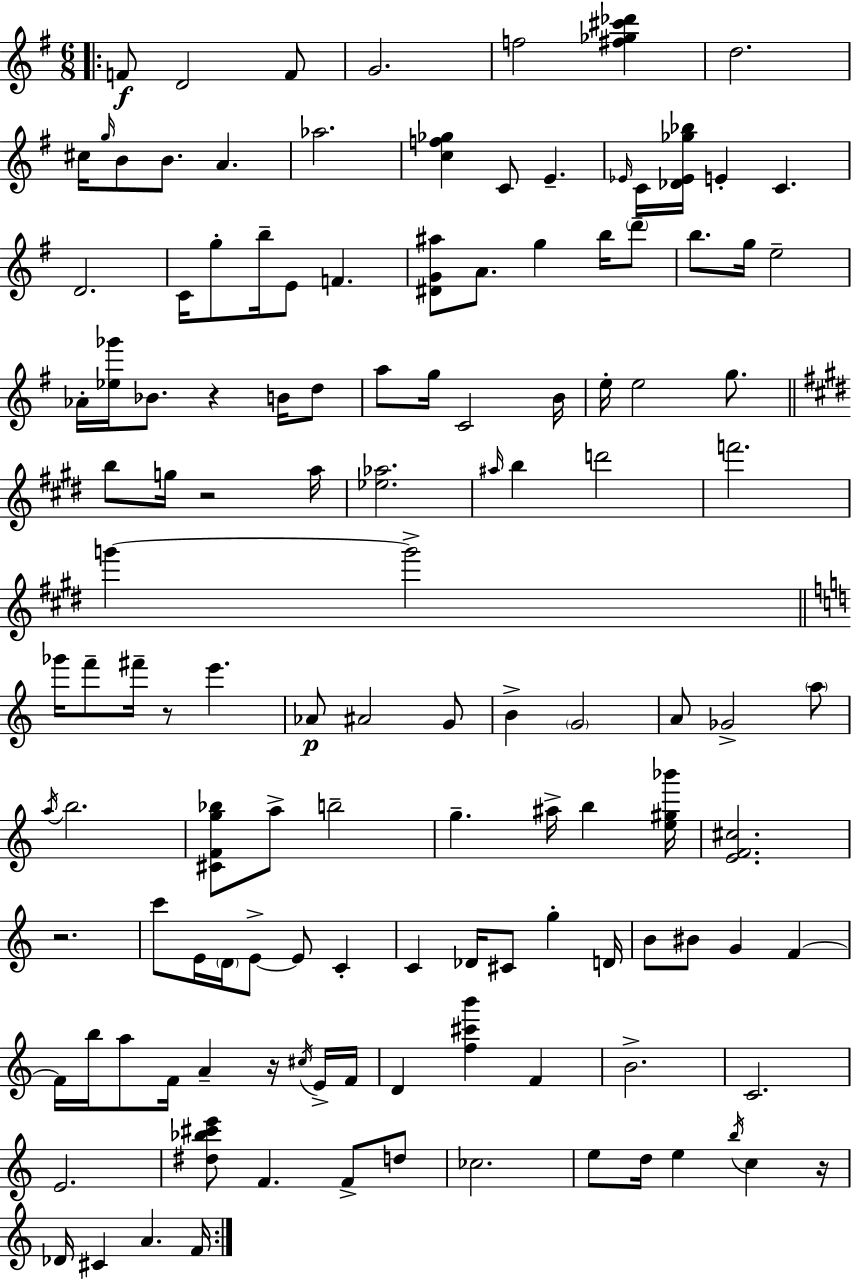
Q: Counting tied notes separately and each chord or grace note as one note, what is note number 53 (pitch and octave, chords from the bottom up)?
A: B5